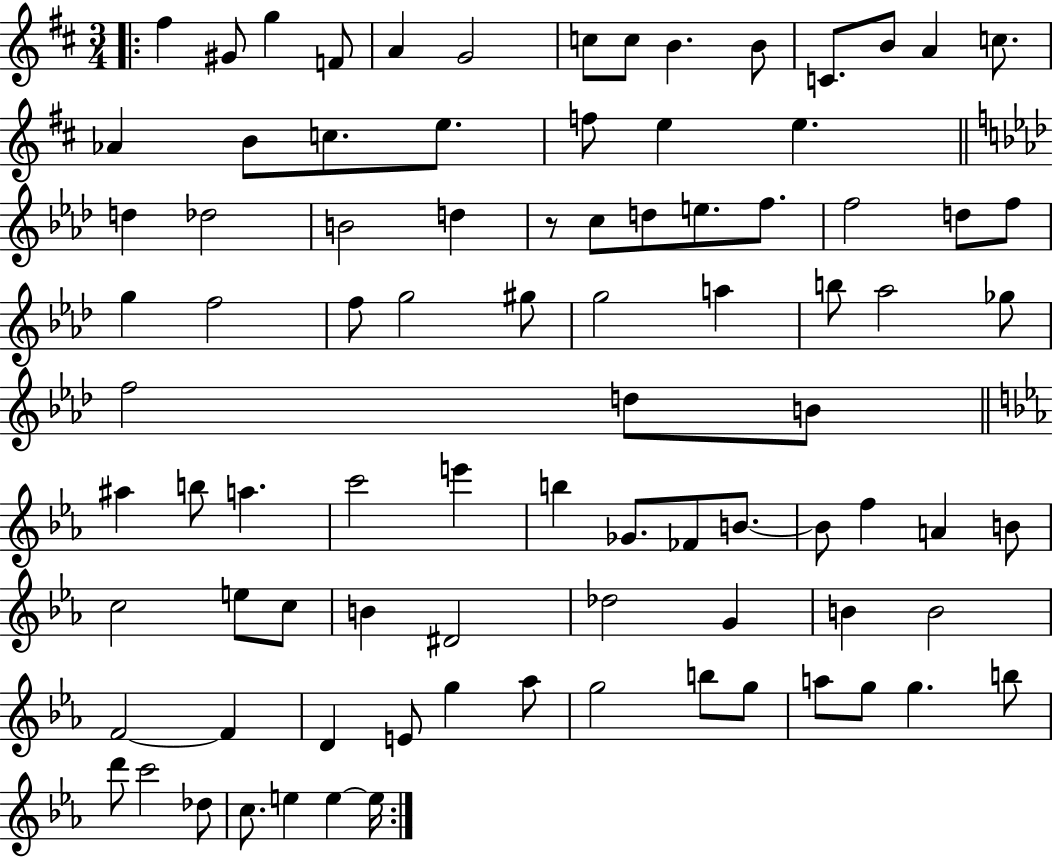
F#5/q G#4/e G5/q F4/e A4/q G4/h C5/e C5/e B4/q. B4/e C4/e. B4/e A4/q C5/e. Ab4/q B4/e C5/e. E5/e. F5/e E5/q E5/q. D5/q Db5/h B4/h D5/q R/e C5/e D5/e E5/e. F5/e. F5/h D5/e F5/e G5/q F5/h F5/e G5/h G#5/e G5/h A5/q B5/e Ab5/h Gb5/e F5/h D5/e B4/e A#5/q B5/e A5/q. C6/h E6/q B5/q Gb4/e. Fb4/e B4/e. B4/e F5/q A4/q B4/e C5/h E5/e C5/e B4/q D#4/h Db5/h G4/q B4/q B4/h F4/h F4/q D4/q E4/e G5/q Ab5/e G5/h B5/e G5/e A5/e G5/e G5/q. B5/e D6/e C6/h Db5/e C5/e. E5/q E5/q E5/s